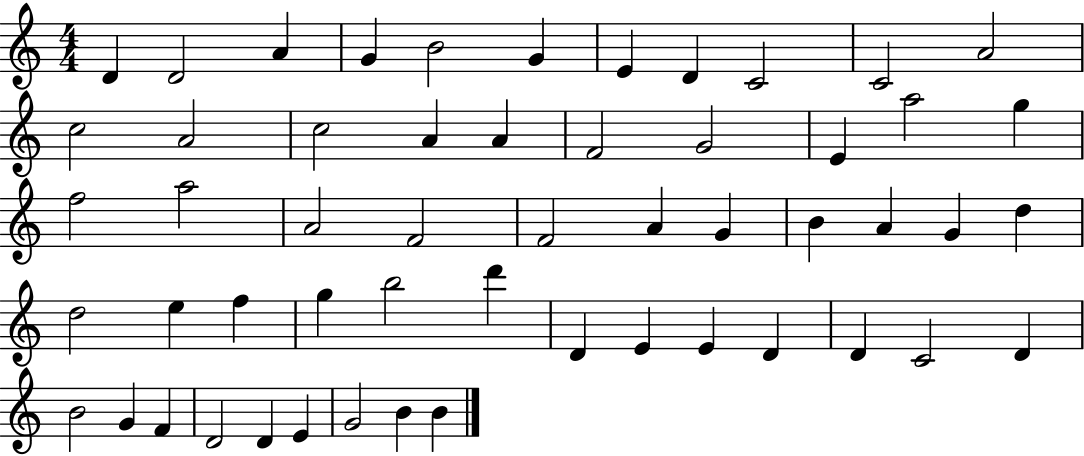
{
  \clef treble
  \numericTimeSignature
  \time 4/4
  \key c \major
  d'4 d'2 a'4 | g'4 b'2 g'4 | e'4 d'4 c'2 | c'2 a'2 | \break c''2 a'2 | c''2 a'4 a'4 | f'2 g'2 | e'4 a''2 g''4 | \break f''2 a''2 | a'2 f'2 | f'2 a'4 g'4 | b'4 a'4 g'4 d''4 | \break d''2 e''4 f''4 | g''4 b''2 d'''4 | d'4 e'4 e'4 d'4 | d'4 c'2 d'4 | \break b'2 g'4 f'4 | d'2 d'4 e'4 | g'2 b'4 b'4 | \bar "|."
}